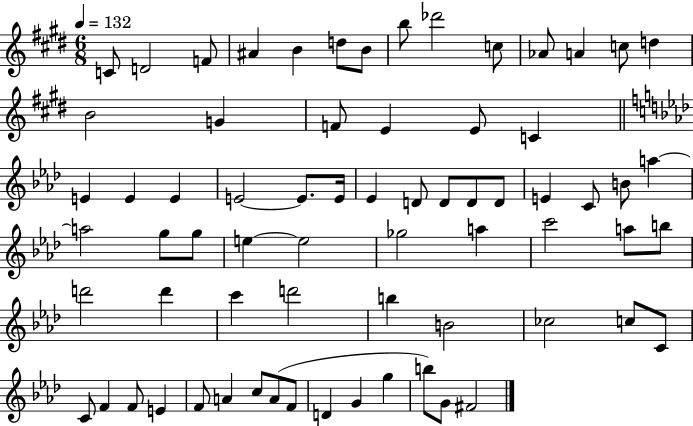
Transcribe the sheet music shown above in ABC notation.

X:1
T:
M:6/8
L:1/8
Q:1/4=132
K:E
=C =D4 =F | ^A2 B2 =d B | b _d'4 =c | _A =A2 =c =d2 |
B4 =G2 | =F E2 E =C2 ||
K:Fm
=E2 =E2 =E2 | =E4- =E3/2 =E/2 | E2 =D =D =D =D | =E2 C =B =a2- |
=a4 g g | =e2- =e4 | _g4 =a2 | c'4 =a =b |
=d'4 =d'2 | c'2 =d'4 | =b2 =B4 | _c4 =c =C |
C F2 F =E2 | F =A2 c (=A F | =D2 G2 g2 | =b) G ^F4 |]